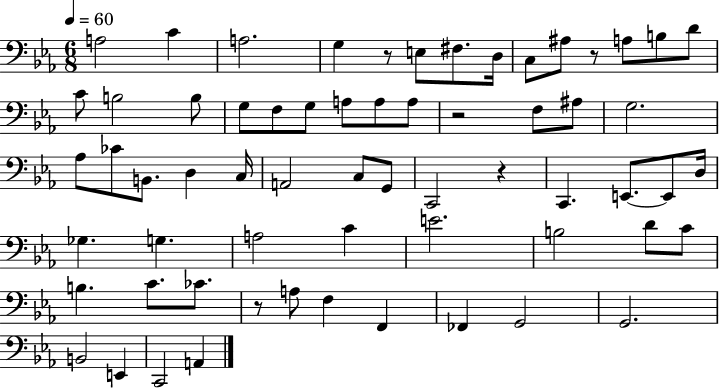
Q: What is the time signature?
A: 6/8